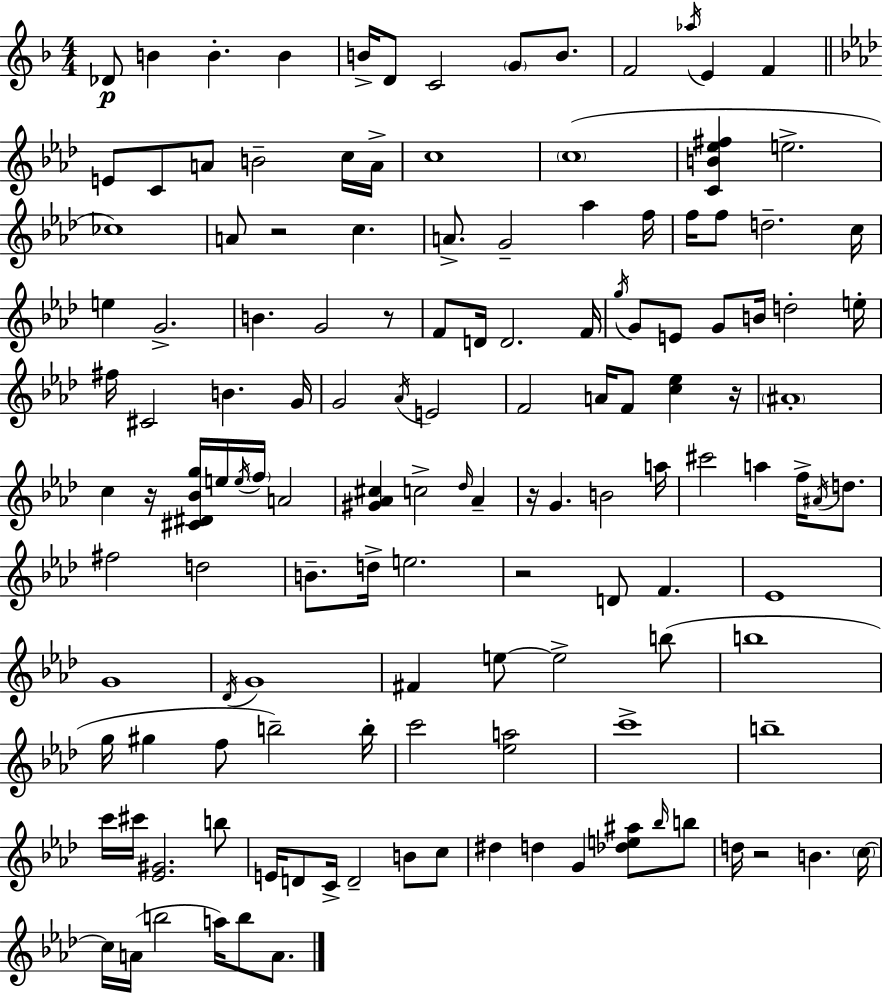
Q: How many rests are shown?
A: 7